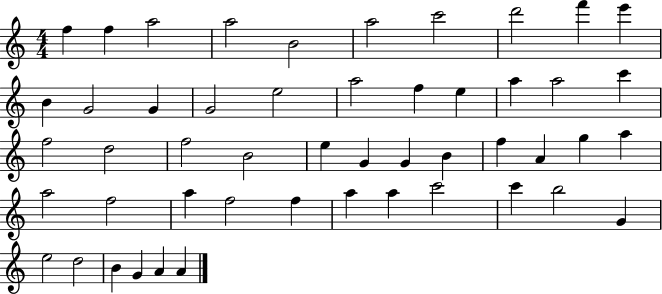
{
  \clef treble
  \numericTimeSignature
  \time 4/4
  \key c \major
  f''4 f''4 a''2 | a''2 b'2 | a''2 c'''2 | d'''2 f'''4 e'''4 | \break b'4 g'2 g'4 | g'2 e''2 | a''2 f''4 e''4 | a''4 a''2 c'''4 | \break f''2 d''2 | f''2 b'2 | e''4 g'4 g'4 b'4 | f''4 a'4 g''4 a''4 | \break a''2 f''2 | a''4 f''2 f''4 | a''4 a''4 c'''2 | c'''4 b''2 g'4 | \break e''2 d''2 | b'4 g'4 a'4 a'4 | \bar "|."
}